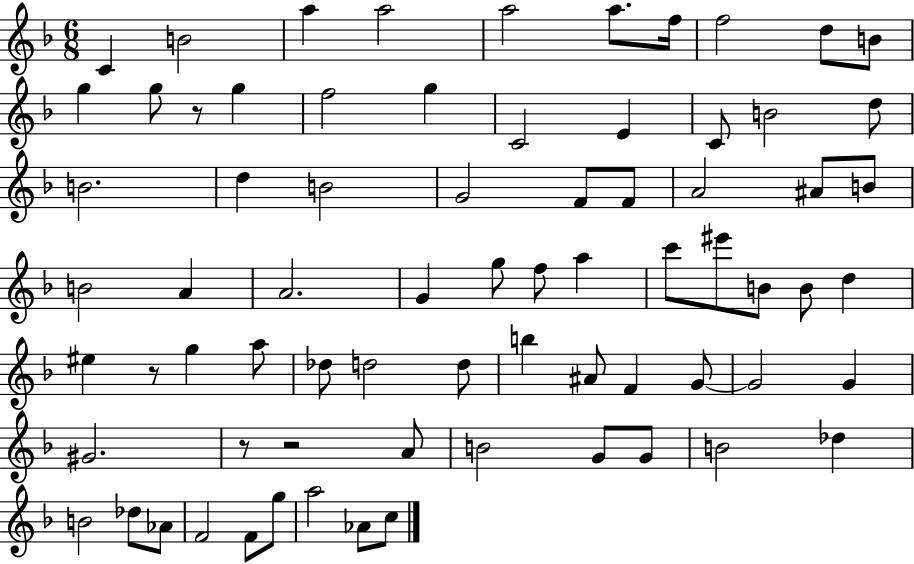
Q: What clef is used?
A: treble